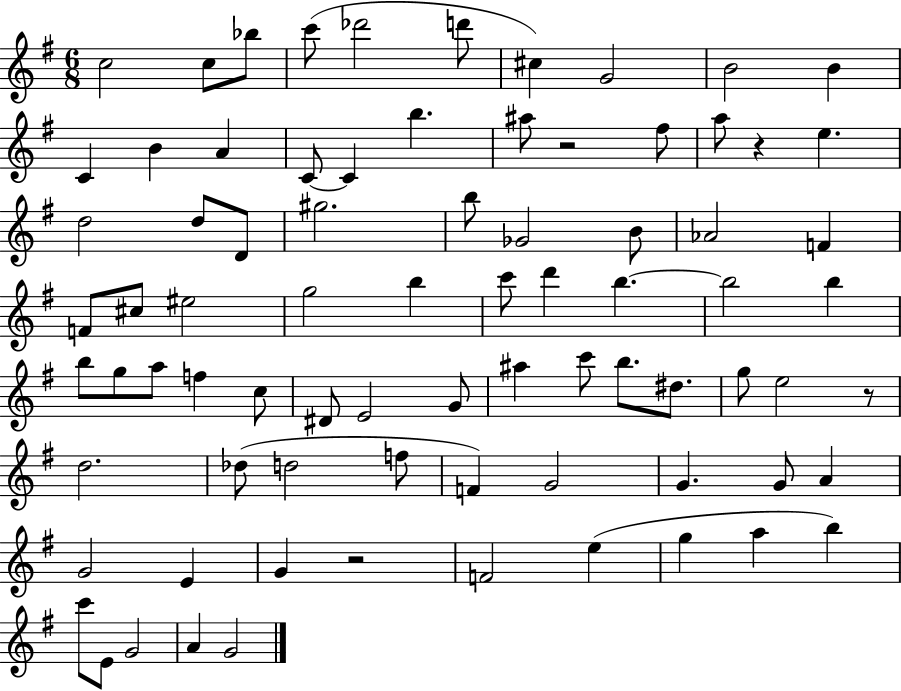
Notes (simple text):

C5/h C5/e Bb5/e C6/e Db6/h D6/e C#5/q G4/h B4/h B4/q C4/q B4/q A4/q C4/e C4/q B5/q. A#5/e R/h F#5/e A5/e R/q E5/q. D5/h D5/e D4/e G#5/h. B5/e Gb4/h B4/e Ab4/h F4/q F4/e C#5/e E#5/h G5/h B5/q C6/e D6/q B5/q. B5/h B5/q B5/e G5/e A5/e F5/q C5/e D#4/e E4/h G4/e A#5/q C6/e B5/e. D#5/e. G5/e E5/h R/e D5/h. Db5/e D5/h F5/e F4/q G4/h G4/q. G4/e A4/q G4/h E4/q G4/q R/h F4/h E5/q G5/q A5/q B5/q C6/e E4/e G4/h A4/q G4/h